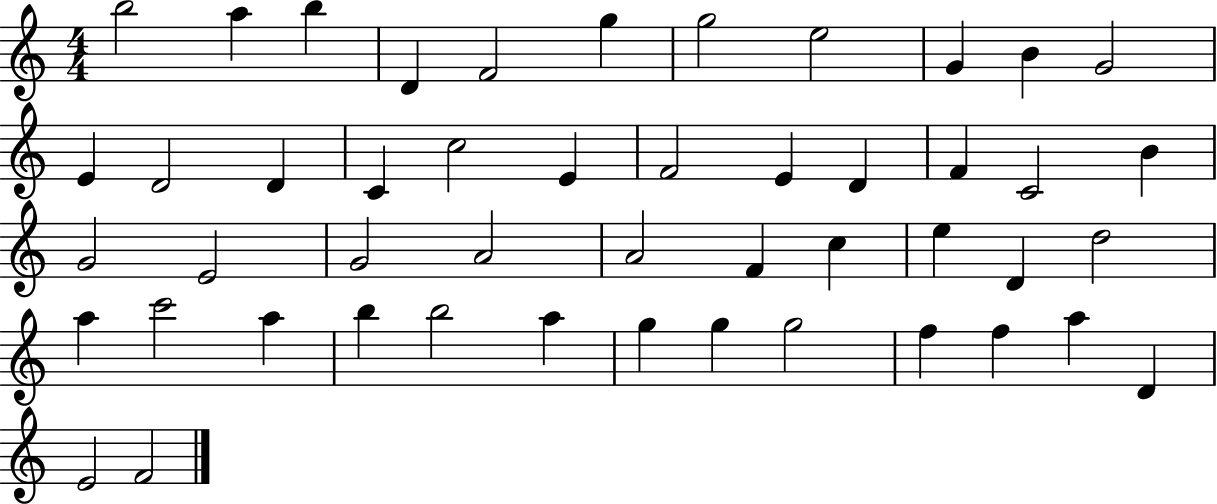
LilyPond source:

{
  \clef treble
  \numericTimeSignature
  \time 4/4
  \key c \major
  b''2 a''4 b''4 | d'4 f'2 g''4 | g''2 e''2 | g'4 b'4 g'2 | \break e'4 d'2 d'4 | c'4 c''2 e'4 | f'2 e'4 d'4 | f'4 c'2 b'4 | \break g'2 e'2 | g'2 a'2 | a'2 f'4 c''4 | e''4 d'4 d''2 | \break a''4 c'''2 a''4 | b''4 b''2 a''4 | g''4 g''4 g''2 | f''4 f''4 a''4 d'4 | \break e'2 f'2 | \bar "|."
}